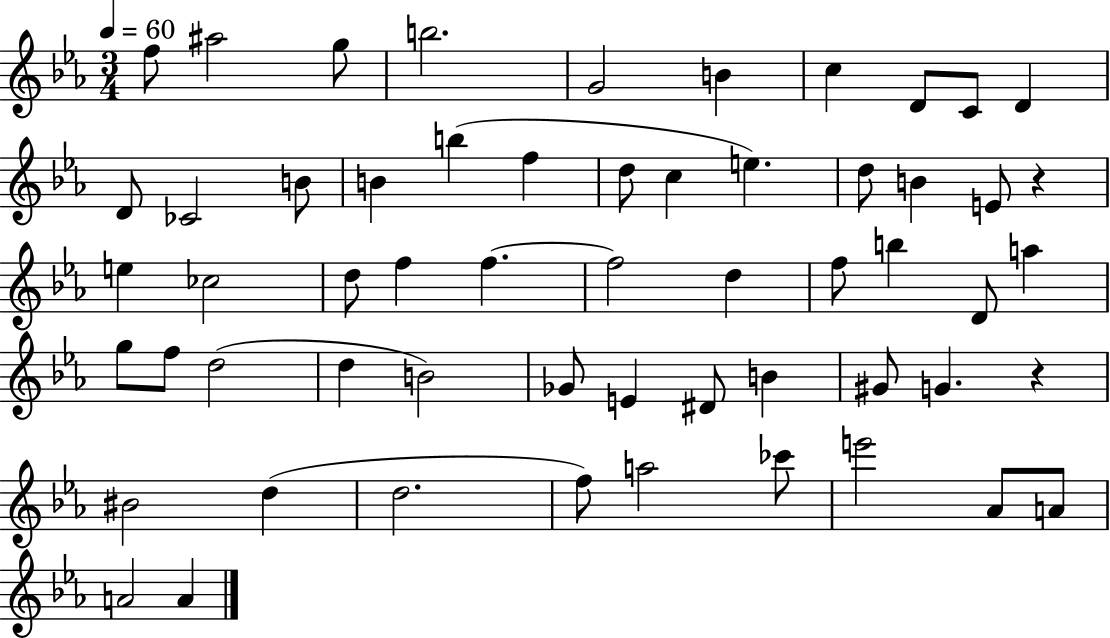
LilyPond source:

{
  \clef treble
  \numericTimeSignature
  \time 3/4
  \key ees \major
  \tempo 4 = 60
  f''8 ais''2 g''8 | b''2. | g'2 b'4 | c''4 d'8 c'8 d'4 | \break d'8 ces'2 b'8 | b'4 b''4( f''4 | d''8 c''4 e''4.) | d''8 b'4 e'8 r4 | \break e''4 ces''2 | d''8 f''4 f''4.~ | f''2 d''4 | f''8 b''4 d'8 a''4 | \break g''8 f''8 d''2( | d''4 b'2) | ges'8 e'4 dis'8 b'4 | gis'8 g'4. r4 | \break bis'2 d''4( | d''2. | f''8) a''2 ces'''8 | e'''2 aes'8 a'8 | \break a'2 a'4 | \bar "|."
}